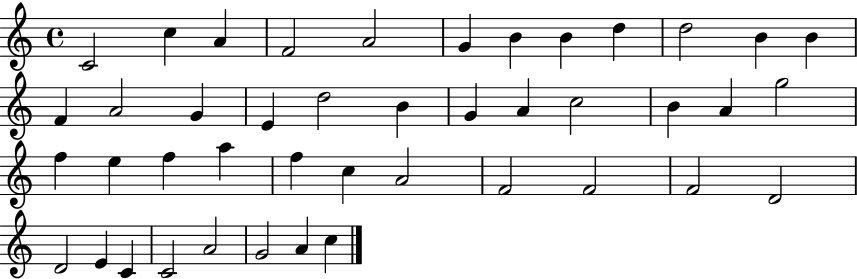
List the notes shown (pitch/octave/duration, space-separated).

C4/h C5/q A4/q F4/h A4/h G4/q B4/q B4/q D5/q D5/h B4/q B4/q F4/q A4/h G4/q E4/q D5/h B4/q G4/q A4/q C5/h B4/q A4/q G5/h F5/q E5/q F5/q A5/q F5/q C5/q A4/h F4/h F4/h F4/h D4/h D4/h E4/q C4/q C4/h A4/h G4/h A4/q C5/q